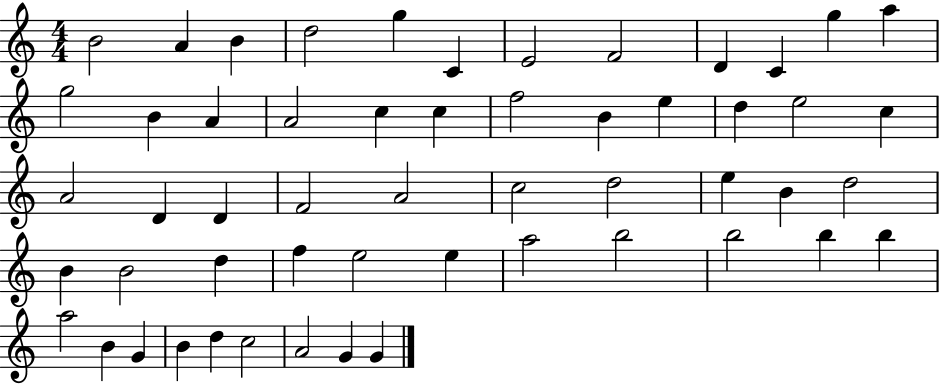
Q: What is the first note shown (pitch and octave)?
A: B4